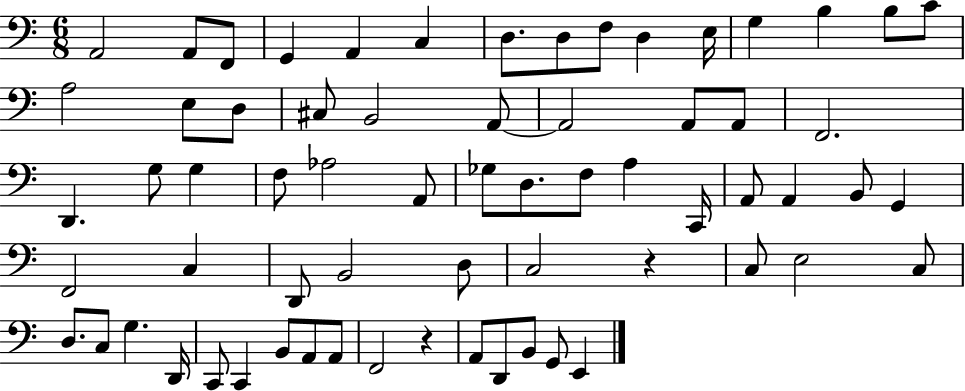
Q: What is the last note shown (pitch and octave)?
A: E2